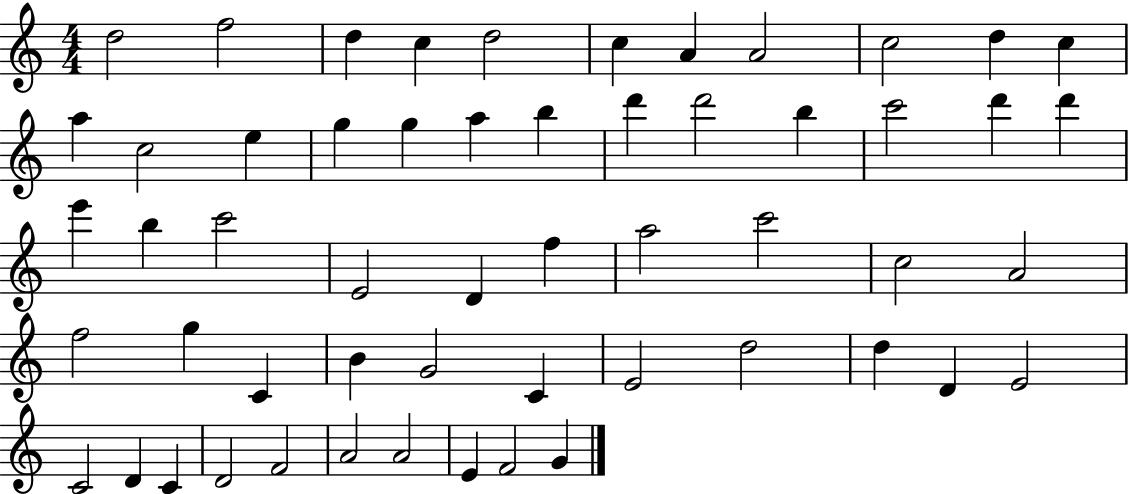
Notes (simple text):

D5/h F5/h D5/q C5/q D5/h C5/q A4/q A4/h C5/h D5/q C5/q A5/q C5/h E5/q G5/q G5/q A5/q B5/q D6/q D6/h B5/q C6/h D6/q D6/q E6/q B5/q C6/h E4/h D4/q F5/q A5/h C6/h C5/h A4/h F5/h G5/q C4/q B4/q G4/h C4/q E4/h D5/h D5/q D4/q E4/h C4/h D4/q C4/q D4/h F4/h A4/h A4/h E4/q F4/h G4/q